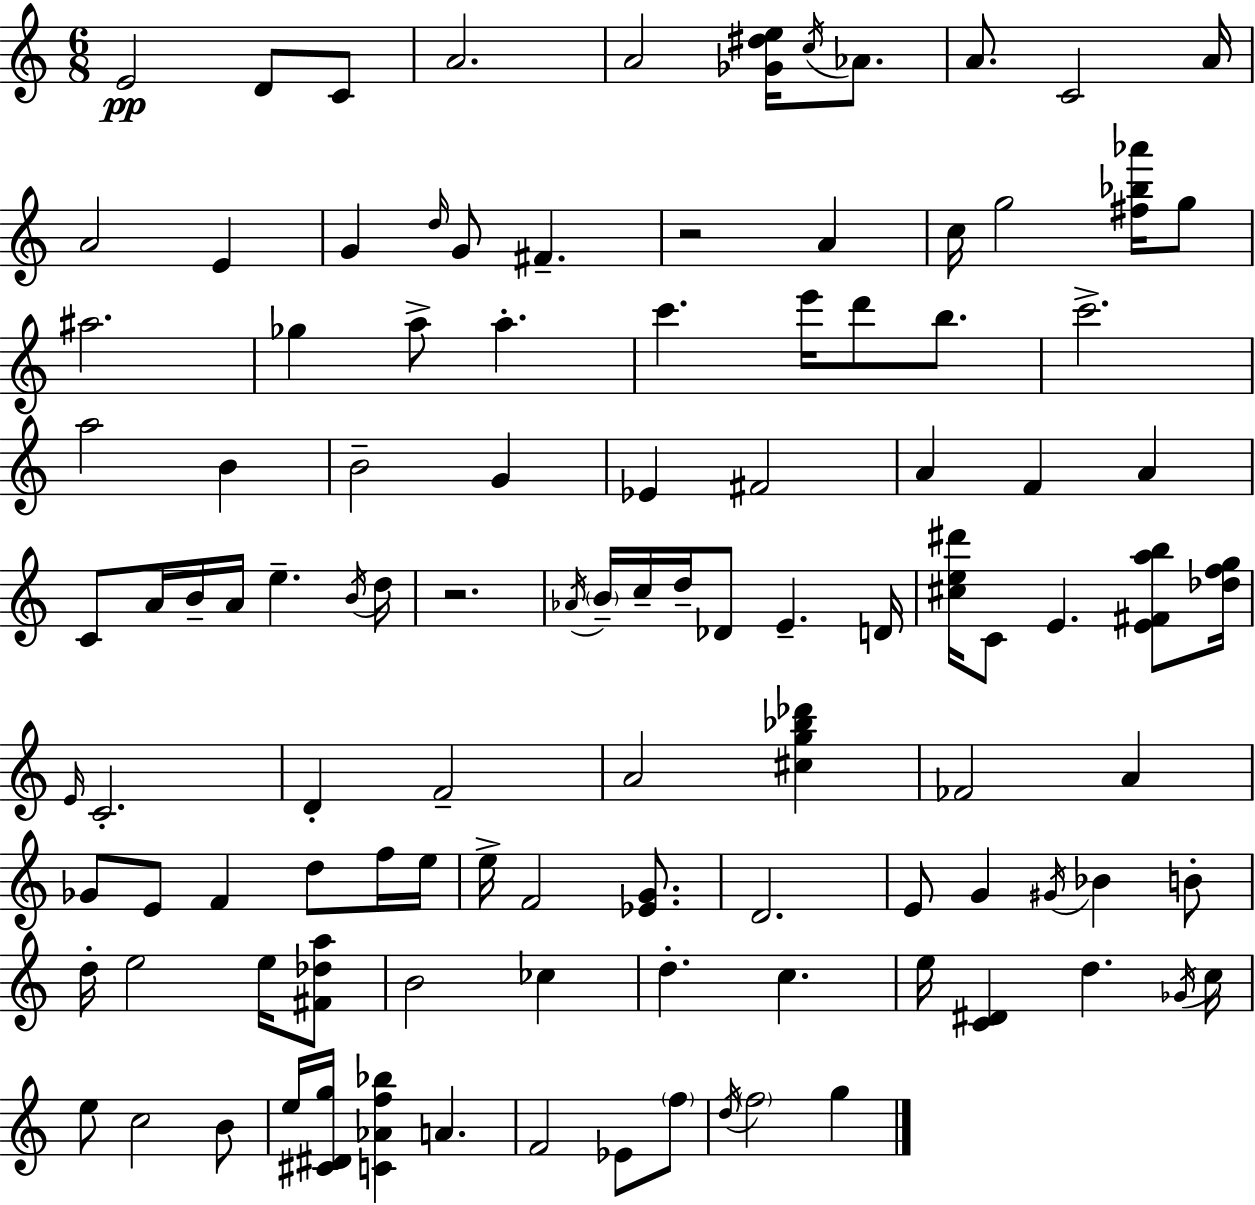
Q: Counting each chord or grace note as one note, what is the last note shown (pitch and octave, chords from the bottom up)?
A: G5